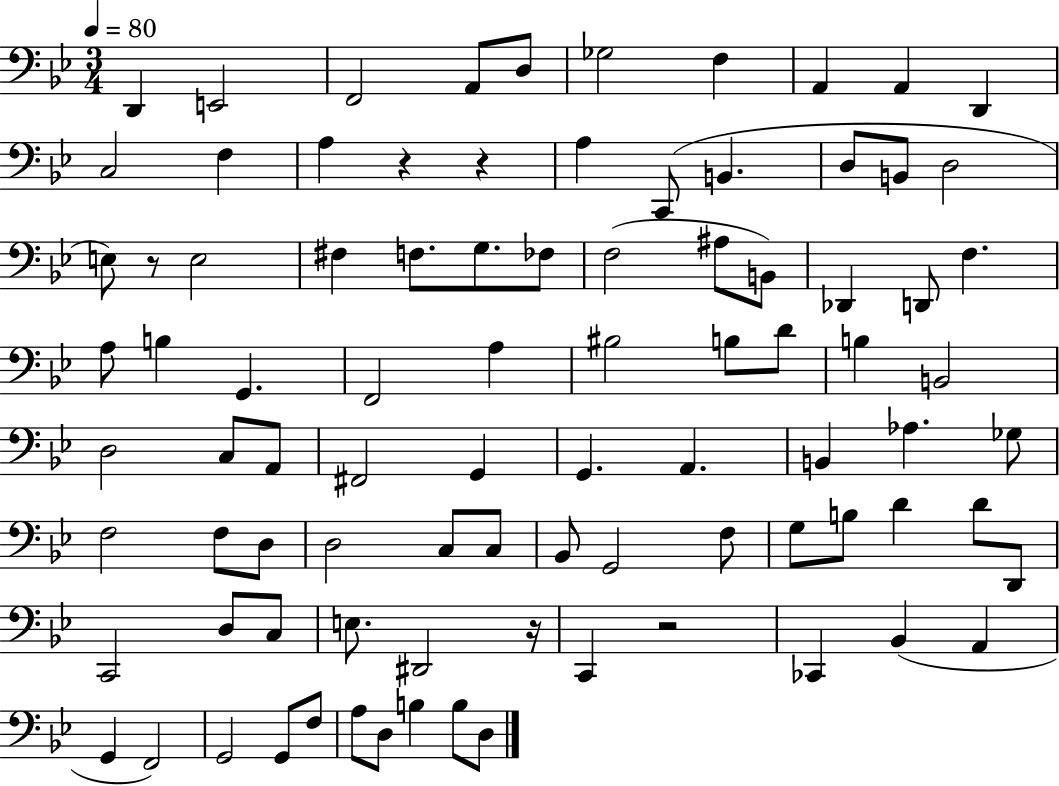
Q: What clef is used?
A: bass